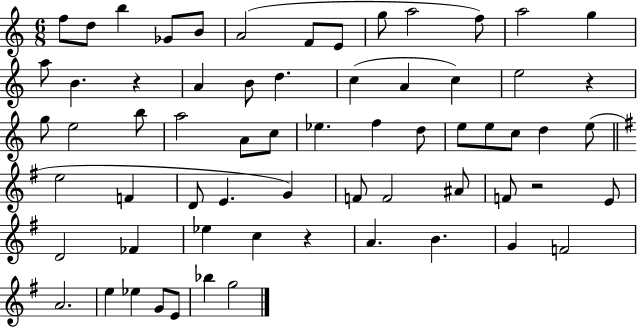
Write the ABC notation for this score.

X:1
T:
M:6/8
L:1/8
K:C
f d b2 _G B | (A4 F E | g a4 f) | a4 g2 |
a B3 z2 | A2 B d3 | (c2 A2 c2) | e4 z2 |
g e4 b | a4 A c | _e3 f2 d | e e c d2 (e ||
K:Em
e4 =F2 | D E3 G2) | =F =F4 ^A | =F z4 E |
D4 _F2 | _e2 c2 z2 | A3 B3 | G2 =F4 |
A6 | e2 _e2 G =E | _b2 g4 |]